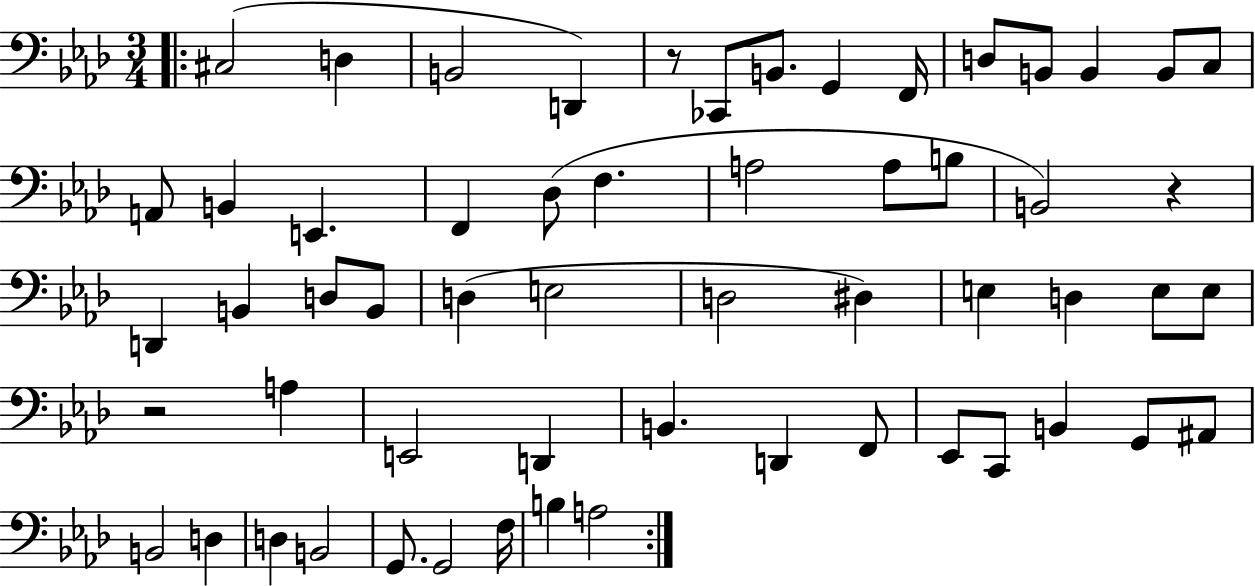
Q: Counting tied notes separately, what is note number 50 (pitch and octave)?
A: B2